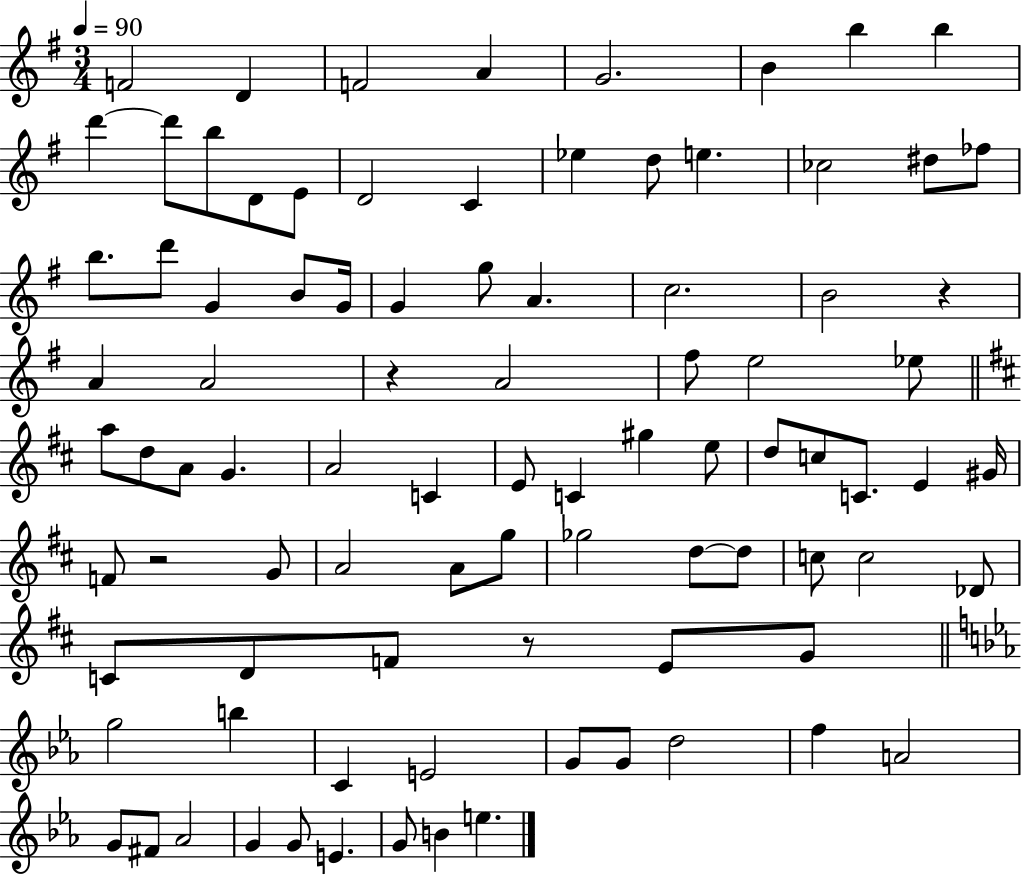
F4/h D4/q F4/h A4/q G4/h. B4/q B5/q B5/q D6/q D6/e B5/e D4/e E4/e D4/h C4/q Eb5/q D5/e E5/q. Cb5/h D#5/e Fb5/e B5/e. D6/e G4/q B4/e G4/s G4/q G5/e A4/q. C5/h. B4/h R/q A4/q A4/h R/q A4/h F#5/e E5/h Eb5/e A5/e D5/e A4/e G4/q. A4/h C4/q E4/e C4/q G#5/q E5/e D5/e C5/e C4/e. E4/q G#4/s F4/e R/h G4/e A4/h A4/e G5/e Gb5/h D5/e D5/e C5/e C5/h Db4/e C4/e D4/e F4/e R/e E4/e G4/e G5/h B5/q C4/q E4/h G4/e G4/e D5/h F5/q A4/h G4/e F#4/e Ab4/h G4/q G4/e E4/q. G4/e B4/q E5/q.